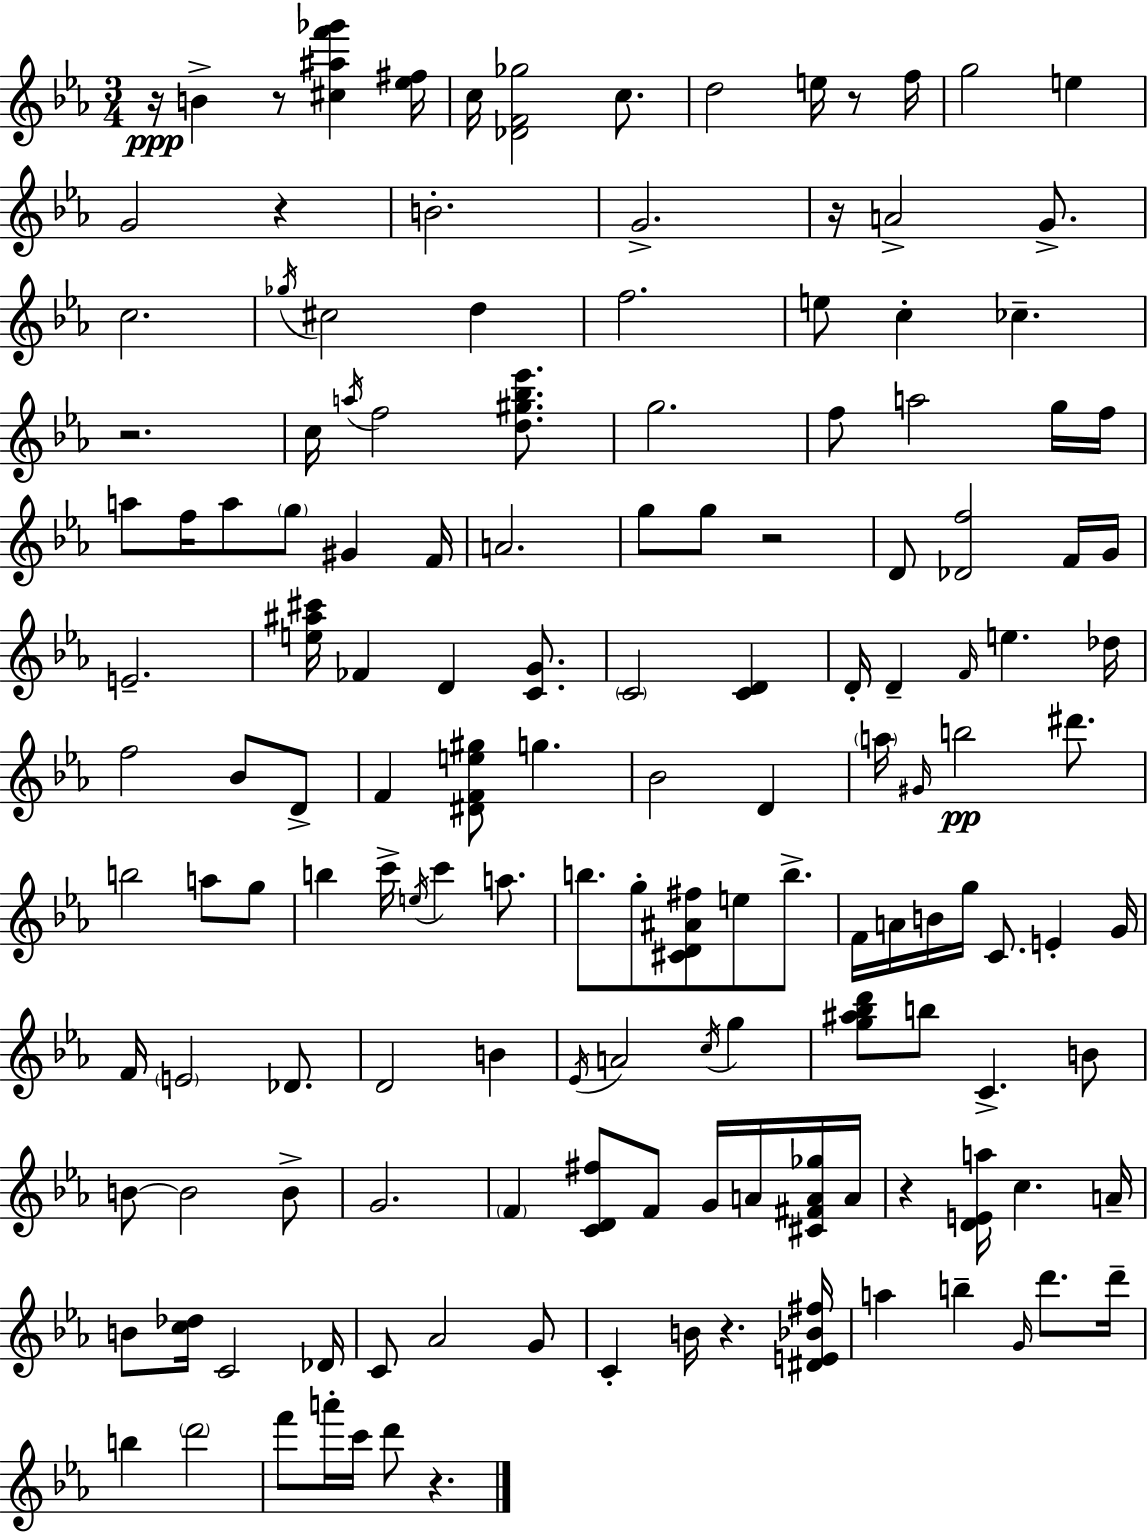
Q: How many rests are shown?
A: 10